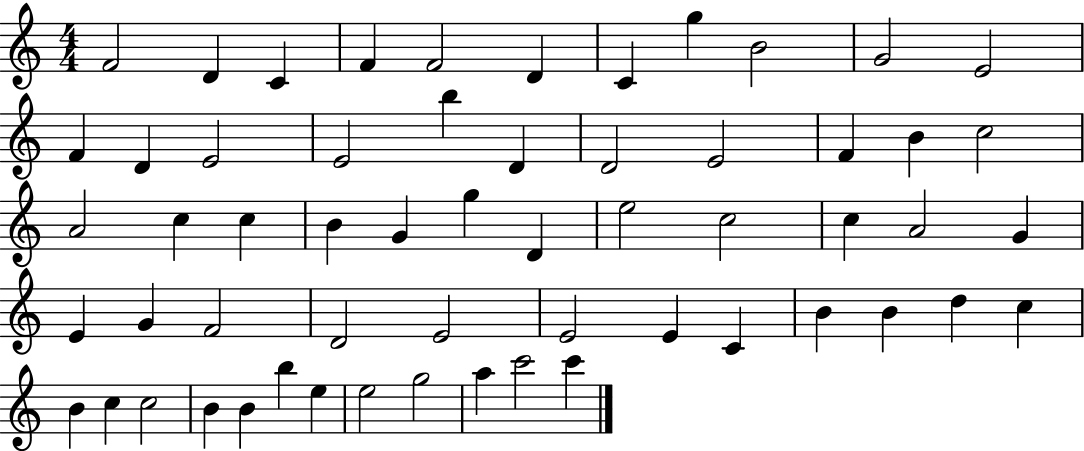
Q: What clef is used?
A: treble